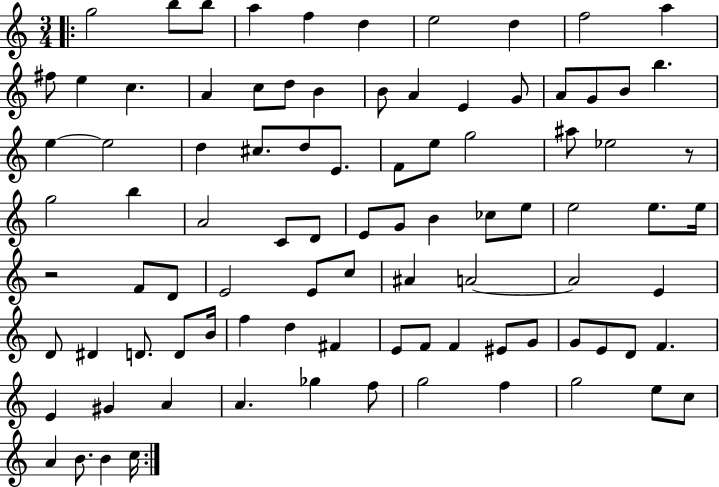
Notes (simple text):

G5/h B5/e B5/e A5/q F5/q D5/q E5/h D5/q F5/h A5/q F#5/e E5/q C5/q. A4/q C5/e D5/e B4/q B4/e A4/q E4/q G4/e A4/e G4/e B4/e B5/q. E5/q E5/h D5/q C#5/e. D5/e E4/e. F4/e E5/e G5/h A#5/e Eb5/h R/e G5/h B5/q A4/h C4/e D4/e E4/e G4/e B4/q Cb5/e E5/e E5/h E5/e. E5/s R/h F4/e D4/e E4/h E4/e C5/e A#4/q A4/h A4/h E4/q D4/e D#4/q D4/e. D4/e B4/s F5/q D5/q F#4/q E4/e F4/e F4/q E#4/e G4/e G4/e E4/e D4/e F4/q. E4/q G#4/q A4/q A4/q. Gb5/q F5/e G5/h F5/q G5/h E5/e C5/e A4/q B4/e. B4/q C5/s